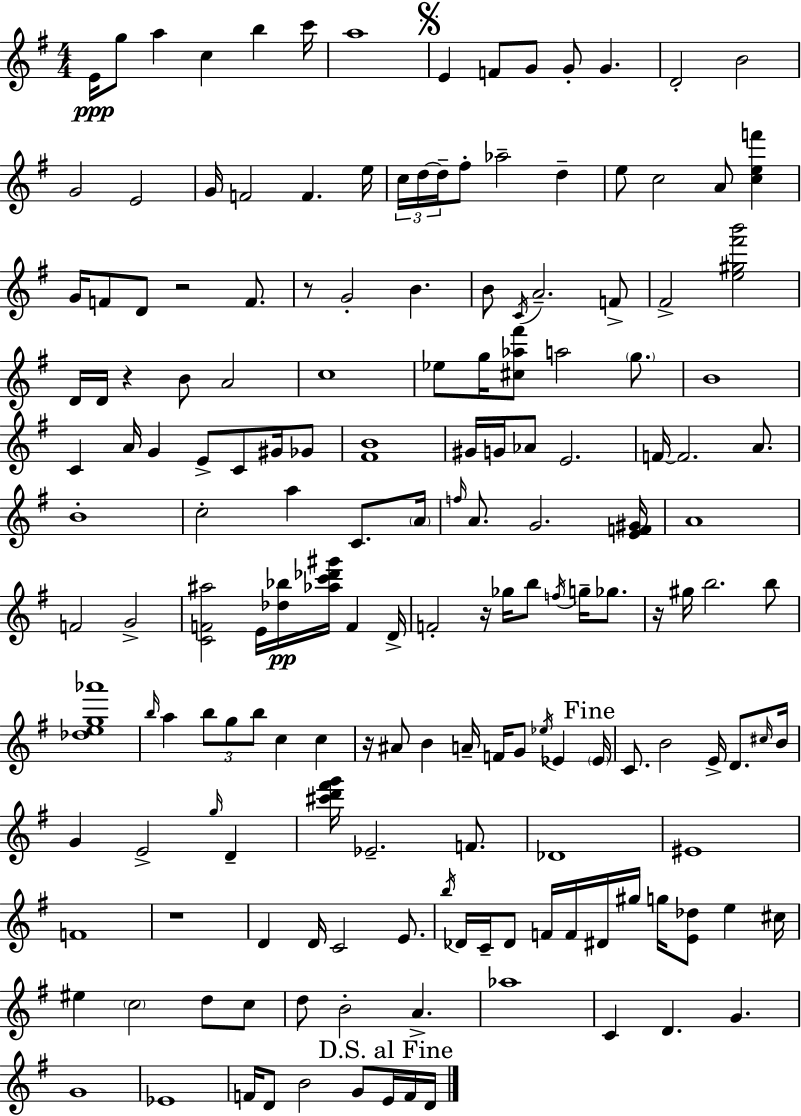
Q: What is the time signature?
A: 4/4